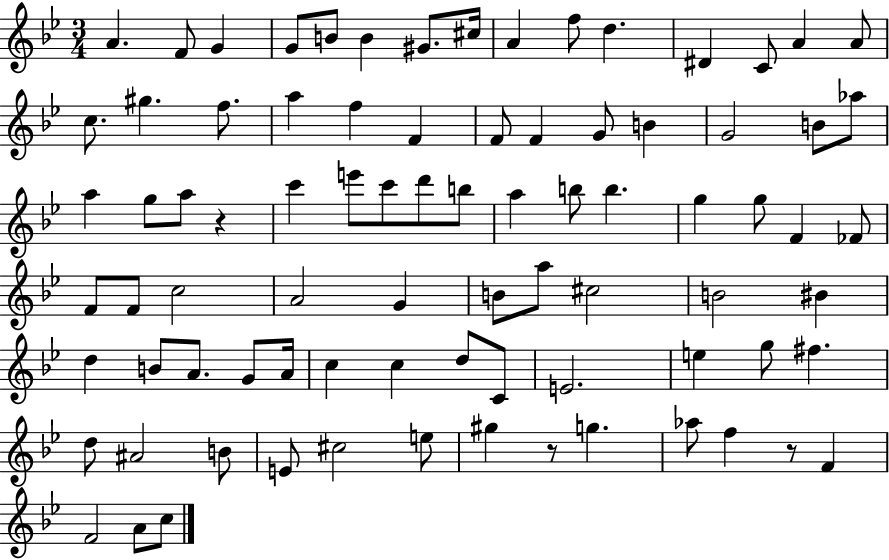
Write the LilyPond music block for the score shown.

{
  \clef treble
  \numericTimeSignature
  \time 3/4
  \key bes \major
  a'4. f'8 g'4 | g'8 b'8 b'4 gis'8. cis''16 | a'4 f''8 d''4. | dis'4 c'8 a'4 a'8 | \break c''8. gis''4. f''8. | a''4 f''4 f'4 | f'8 f'4 g'8 b'4 | g'2 b'8 aes''8 | \break a''4 g''8 a''8 r4 | c'''4 e'''8 c'''8 d'''8 b''8 | a''4 b''8 b''4. | g''4 g''8 f'4 fes'8 | \break f'8 f'8 c''2 | a'2 g'4 | b'8 a''8 cis''2 | b'2 bis'4 | \break d''4 b'8 a'8. g'8 a'16 | c''4 c''4 d''8 c'8 | e'2. | e''4 g''8 fis''4. | \break d''8 ais'2 b'8 | e'8 cis''2 e''8 | gis''4 r8 g''4. | aes''8 f''4 r8 f'4 | \break f'2 a'8 c''8 | \bar "|."
}